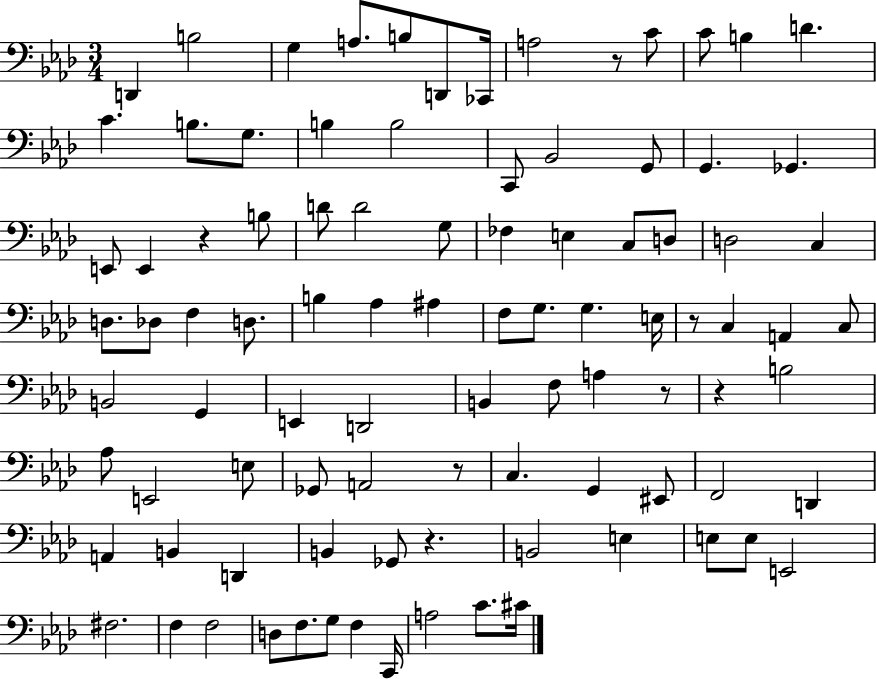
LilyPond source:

{
  \clef bass
  \numericTimeSignature
  \time 3/4
  \key aes \major
  d,4 b2 | g4 a8. b8 d,8 ces,16 | a2 r8 c'8 | c'8 b4 d'4. | \break c'4. b8. g8. | b4 b2 | c,8 bes,2 g,8 | g,4. ges,4. | \break e,8 e,4 r4 b8 | d'8 d'2 g8 | fes4 e4 c8 d8 | d2 c4 | \break d8. des8 f4 d8. | b4 aes4 ais4 | f8 g8. g4. e16 | r8 c4 a,4 c8 | \break b,2 g,4 | e,4 d,2 | b,4 f8 a4 r8 | r4 b2 | \break aes8 e,2 e8 | ges,8 a,2 r8 | c4. g,4 eis,8 | f,2 d,4 | \break a,4 b,4 d,4 | b,4 ges,8 r4. | b,2 e4 | e8 e8 e,2 | \break fis2. | f4 f2 | d8 f8. g8 f4 c,16 | a2 c'8. cis'16 | \break \bar "|."
}